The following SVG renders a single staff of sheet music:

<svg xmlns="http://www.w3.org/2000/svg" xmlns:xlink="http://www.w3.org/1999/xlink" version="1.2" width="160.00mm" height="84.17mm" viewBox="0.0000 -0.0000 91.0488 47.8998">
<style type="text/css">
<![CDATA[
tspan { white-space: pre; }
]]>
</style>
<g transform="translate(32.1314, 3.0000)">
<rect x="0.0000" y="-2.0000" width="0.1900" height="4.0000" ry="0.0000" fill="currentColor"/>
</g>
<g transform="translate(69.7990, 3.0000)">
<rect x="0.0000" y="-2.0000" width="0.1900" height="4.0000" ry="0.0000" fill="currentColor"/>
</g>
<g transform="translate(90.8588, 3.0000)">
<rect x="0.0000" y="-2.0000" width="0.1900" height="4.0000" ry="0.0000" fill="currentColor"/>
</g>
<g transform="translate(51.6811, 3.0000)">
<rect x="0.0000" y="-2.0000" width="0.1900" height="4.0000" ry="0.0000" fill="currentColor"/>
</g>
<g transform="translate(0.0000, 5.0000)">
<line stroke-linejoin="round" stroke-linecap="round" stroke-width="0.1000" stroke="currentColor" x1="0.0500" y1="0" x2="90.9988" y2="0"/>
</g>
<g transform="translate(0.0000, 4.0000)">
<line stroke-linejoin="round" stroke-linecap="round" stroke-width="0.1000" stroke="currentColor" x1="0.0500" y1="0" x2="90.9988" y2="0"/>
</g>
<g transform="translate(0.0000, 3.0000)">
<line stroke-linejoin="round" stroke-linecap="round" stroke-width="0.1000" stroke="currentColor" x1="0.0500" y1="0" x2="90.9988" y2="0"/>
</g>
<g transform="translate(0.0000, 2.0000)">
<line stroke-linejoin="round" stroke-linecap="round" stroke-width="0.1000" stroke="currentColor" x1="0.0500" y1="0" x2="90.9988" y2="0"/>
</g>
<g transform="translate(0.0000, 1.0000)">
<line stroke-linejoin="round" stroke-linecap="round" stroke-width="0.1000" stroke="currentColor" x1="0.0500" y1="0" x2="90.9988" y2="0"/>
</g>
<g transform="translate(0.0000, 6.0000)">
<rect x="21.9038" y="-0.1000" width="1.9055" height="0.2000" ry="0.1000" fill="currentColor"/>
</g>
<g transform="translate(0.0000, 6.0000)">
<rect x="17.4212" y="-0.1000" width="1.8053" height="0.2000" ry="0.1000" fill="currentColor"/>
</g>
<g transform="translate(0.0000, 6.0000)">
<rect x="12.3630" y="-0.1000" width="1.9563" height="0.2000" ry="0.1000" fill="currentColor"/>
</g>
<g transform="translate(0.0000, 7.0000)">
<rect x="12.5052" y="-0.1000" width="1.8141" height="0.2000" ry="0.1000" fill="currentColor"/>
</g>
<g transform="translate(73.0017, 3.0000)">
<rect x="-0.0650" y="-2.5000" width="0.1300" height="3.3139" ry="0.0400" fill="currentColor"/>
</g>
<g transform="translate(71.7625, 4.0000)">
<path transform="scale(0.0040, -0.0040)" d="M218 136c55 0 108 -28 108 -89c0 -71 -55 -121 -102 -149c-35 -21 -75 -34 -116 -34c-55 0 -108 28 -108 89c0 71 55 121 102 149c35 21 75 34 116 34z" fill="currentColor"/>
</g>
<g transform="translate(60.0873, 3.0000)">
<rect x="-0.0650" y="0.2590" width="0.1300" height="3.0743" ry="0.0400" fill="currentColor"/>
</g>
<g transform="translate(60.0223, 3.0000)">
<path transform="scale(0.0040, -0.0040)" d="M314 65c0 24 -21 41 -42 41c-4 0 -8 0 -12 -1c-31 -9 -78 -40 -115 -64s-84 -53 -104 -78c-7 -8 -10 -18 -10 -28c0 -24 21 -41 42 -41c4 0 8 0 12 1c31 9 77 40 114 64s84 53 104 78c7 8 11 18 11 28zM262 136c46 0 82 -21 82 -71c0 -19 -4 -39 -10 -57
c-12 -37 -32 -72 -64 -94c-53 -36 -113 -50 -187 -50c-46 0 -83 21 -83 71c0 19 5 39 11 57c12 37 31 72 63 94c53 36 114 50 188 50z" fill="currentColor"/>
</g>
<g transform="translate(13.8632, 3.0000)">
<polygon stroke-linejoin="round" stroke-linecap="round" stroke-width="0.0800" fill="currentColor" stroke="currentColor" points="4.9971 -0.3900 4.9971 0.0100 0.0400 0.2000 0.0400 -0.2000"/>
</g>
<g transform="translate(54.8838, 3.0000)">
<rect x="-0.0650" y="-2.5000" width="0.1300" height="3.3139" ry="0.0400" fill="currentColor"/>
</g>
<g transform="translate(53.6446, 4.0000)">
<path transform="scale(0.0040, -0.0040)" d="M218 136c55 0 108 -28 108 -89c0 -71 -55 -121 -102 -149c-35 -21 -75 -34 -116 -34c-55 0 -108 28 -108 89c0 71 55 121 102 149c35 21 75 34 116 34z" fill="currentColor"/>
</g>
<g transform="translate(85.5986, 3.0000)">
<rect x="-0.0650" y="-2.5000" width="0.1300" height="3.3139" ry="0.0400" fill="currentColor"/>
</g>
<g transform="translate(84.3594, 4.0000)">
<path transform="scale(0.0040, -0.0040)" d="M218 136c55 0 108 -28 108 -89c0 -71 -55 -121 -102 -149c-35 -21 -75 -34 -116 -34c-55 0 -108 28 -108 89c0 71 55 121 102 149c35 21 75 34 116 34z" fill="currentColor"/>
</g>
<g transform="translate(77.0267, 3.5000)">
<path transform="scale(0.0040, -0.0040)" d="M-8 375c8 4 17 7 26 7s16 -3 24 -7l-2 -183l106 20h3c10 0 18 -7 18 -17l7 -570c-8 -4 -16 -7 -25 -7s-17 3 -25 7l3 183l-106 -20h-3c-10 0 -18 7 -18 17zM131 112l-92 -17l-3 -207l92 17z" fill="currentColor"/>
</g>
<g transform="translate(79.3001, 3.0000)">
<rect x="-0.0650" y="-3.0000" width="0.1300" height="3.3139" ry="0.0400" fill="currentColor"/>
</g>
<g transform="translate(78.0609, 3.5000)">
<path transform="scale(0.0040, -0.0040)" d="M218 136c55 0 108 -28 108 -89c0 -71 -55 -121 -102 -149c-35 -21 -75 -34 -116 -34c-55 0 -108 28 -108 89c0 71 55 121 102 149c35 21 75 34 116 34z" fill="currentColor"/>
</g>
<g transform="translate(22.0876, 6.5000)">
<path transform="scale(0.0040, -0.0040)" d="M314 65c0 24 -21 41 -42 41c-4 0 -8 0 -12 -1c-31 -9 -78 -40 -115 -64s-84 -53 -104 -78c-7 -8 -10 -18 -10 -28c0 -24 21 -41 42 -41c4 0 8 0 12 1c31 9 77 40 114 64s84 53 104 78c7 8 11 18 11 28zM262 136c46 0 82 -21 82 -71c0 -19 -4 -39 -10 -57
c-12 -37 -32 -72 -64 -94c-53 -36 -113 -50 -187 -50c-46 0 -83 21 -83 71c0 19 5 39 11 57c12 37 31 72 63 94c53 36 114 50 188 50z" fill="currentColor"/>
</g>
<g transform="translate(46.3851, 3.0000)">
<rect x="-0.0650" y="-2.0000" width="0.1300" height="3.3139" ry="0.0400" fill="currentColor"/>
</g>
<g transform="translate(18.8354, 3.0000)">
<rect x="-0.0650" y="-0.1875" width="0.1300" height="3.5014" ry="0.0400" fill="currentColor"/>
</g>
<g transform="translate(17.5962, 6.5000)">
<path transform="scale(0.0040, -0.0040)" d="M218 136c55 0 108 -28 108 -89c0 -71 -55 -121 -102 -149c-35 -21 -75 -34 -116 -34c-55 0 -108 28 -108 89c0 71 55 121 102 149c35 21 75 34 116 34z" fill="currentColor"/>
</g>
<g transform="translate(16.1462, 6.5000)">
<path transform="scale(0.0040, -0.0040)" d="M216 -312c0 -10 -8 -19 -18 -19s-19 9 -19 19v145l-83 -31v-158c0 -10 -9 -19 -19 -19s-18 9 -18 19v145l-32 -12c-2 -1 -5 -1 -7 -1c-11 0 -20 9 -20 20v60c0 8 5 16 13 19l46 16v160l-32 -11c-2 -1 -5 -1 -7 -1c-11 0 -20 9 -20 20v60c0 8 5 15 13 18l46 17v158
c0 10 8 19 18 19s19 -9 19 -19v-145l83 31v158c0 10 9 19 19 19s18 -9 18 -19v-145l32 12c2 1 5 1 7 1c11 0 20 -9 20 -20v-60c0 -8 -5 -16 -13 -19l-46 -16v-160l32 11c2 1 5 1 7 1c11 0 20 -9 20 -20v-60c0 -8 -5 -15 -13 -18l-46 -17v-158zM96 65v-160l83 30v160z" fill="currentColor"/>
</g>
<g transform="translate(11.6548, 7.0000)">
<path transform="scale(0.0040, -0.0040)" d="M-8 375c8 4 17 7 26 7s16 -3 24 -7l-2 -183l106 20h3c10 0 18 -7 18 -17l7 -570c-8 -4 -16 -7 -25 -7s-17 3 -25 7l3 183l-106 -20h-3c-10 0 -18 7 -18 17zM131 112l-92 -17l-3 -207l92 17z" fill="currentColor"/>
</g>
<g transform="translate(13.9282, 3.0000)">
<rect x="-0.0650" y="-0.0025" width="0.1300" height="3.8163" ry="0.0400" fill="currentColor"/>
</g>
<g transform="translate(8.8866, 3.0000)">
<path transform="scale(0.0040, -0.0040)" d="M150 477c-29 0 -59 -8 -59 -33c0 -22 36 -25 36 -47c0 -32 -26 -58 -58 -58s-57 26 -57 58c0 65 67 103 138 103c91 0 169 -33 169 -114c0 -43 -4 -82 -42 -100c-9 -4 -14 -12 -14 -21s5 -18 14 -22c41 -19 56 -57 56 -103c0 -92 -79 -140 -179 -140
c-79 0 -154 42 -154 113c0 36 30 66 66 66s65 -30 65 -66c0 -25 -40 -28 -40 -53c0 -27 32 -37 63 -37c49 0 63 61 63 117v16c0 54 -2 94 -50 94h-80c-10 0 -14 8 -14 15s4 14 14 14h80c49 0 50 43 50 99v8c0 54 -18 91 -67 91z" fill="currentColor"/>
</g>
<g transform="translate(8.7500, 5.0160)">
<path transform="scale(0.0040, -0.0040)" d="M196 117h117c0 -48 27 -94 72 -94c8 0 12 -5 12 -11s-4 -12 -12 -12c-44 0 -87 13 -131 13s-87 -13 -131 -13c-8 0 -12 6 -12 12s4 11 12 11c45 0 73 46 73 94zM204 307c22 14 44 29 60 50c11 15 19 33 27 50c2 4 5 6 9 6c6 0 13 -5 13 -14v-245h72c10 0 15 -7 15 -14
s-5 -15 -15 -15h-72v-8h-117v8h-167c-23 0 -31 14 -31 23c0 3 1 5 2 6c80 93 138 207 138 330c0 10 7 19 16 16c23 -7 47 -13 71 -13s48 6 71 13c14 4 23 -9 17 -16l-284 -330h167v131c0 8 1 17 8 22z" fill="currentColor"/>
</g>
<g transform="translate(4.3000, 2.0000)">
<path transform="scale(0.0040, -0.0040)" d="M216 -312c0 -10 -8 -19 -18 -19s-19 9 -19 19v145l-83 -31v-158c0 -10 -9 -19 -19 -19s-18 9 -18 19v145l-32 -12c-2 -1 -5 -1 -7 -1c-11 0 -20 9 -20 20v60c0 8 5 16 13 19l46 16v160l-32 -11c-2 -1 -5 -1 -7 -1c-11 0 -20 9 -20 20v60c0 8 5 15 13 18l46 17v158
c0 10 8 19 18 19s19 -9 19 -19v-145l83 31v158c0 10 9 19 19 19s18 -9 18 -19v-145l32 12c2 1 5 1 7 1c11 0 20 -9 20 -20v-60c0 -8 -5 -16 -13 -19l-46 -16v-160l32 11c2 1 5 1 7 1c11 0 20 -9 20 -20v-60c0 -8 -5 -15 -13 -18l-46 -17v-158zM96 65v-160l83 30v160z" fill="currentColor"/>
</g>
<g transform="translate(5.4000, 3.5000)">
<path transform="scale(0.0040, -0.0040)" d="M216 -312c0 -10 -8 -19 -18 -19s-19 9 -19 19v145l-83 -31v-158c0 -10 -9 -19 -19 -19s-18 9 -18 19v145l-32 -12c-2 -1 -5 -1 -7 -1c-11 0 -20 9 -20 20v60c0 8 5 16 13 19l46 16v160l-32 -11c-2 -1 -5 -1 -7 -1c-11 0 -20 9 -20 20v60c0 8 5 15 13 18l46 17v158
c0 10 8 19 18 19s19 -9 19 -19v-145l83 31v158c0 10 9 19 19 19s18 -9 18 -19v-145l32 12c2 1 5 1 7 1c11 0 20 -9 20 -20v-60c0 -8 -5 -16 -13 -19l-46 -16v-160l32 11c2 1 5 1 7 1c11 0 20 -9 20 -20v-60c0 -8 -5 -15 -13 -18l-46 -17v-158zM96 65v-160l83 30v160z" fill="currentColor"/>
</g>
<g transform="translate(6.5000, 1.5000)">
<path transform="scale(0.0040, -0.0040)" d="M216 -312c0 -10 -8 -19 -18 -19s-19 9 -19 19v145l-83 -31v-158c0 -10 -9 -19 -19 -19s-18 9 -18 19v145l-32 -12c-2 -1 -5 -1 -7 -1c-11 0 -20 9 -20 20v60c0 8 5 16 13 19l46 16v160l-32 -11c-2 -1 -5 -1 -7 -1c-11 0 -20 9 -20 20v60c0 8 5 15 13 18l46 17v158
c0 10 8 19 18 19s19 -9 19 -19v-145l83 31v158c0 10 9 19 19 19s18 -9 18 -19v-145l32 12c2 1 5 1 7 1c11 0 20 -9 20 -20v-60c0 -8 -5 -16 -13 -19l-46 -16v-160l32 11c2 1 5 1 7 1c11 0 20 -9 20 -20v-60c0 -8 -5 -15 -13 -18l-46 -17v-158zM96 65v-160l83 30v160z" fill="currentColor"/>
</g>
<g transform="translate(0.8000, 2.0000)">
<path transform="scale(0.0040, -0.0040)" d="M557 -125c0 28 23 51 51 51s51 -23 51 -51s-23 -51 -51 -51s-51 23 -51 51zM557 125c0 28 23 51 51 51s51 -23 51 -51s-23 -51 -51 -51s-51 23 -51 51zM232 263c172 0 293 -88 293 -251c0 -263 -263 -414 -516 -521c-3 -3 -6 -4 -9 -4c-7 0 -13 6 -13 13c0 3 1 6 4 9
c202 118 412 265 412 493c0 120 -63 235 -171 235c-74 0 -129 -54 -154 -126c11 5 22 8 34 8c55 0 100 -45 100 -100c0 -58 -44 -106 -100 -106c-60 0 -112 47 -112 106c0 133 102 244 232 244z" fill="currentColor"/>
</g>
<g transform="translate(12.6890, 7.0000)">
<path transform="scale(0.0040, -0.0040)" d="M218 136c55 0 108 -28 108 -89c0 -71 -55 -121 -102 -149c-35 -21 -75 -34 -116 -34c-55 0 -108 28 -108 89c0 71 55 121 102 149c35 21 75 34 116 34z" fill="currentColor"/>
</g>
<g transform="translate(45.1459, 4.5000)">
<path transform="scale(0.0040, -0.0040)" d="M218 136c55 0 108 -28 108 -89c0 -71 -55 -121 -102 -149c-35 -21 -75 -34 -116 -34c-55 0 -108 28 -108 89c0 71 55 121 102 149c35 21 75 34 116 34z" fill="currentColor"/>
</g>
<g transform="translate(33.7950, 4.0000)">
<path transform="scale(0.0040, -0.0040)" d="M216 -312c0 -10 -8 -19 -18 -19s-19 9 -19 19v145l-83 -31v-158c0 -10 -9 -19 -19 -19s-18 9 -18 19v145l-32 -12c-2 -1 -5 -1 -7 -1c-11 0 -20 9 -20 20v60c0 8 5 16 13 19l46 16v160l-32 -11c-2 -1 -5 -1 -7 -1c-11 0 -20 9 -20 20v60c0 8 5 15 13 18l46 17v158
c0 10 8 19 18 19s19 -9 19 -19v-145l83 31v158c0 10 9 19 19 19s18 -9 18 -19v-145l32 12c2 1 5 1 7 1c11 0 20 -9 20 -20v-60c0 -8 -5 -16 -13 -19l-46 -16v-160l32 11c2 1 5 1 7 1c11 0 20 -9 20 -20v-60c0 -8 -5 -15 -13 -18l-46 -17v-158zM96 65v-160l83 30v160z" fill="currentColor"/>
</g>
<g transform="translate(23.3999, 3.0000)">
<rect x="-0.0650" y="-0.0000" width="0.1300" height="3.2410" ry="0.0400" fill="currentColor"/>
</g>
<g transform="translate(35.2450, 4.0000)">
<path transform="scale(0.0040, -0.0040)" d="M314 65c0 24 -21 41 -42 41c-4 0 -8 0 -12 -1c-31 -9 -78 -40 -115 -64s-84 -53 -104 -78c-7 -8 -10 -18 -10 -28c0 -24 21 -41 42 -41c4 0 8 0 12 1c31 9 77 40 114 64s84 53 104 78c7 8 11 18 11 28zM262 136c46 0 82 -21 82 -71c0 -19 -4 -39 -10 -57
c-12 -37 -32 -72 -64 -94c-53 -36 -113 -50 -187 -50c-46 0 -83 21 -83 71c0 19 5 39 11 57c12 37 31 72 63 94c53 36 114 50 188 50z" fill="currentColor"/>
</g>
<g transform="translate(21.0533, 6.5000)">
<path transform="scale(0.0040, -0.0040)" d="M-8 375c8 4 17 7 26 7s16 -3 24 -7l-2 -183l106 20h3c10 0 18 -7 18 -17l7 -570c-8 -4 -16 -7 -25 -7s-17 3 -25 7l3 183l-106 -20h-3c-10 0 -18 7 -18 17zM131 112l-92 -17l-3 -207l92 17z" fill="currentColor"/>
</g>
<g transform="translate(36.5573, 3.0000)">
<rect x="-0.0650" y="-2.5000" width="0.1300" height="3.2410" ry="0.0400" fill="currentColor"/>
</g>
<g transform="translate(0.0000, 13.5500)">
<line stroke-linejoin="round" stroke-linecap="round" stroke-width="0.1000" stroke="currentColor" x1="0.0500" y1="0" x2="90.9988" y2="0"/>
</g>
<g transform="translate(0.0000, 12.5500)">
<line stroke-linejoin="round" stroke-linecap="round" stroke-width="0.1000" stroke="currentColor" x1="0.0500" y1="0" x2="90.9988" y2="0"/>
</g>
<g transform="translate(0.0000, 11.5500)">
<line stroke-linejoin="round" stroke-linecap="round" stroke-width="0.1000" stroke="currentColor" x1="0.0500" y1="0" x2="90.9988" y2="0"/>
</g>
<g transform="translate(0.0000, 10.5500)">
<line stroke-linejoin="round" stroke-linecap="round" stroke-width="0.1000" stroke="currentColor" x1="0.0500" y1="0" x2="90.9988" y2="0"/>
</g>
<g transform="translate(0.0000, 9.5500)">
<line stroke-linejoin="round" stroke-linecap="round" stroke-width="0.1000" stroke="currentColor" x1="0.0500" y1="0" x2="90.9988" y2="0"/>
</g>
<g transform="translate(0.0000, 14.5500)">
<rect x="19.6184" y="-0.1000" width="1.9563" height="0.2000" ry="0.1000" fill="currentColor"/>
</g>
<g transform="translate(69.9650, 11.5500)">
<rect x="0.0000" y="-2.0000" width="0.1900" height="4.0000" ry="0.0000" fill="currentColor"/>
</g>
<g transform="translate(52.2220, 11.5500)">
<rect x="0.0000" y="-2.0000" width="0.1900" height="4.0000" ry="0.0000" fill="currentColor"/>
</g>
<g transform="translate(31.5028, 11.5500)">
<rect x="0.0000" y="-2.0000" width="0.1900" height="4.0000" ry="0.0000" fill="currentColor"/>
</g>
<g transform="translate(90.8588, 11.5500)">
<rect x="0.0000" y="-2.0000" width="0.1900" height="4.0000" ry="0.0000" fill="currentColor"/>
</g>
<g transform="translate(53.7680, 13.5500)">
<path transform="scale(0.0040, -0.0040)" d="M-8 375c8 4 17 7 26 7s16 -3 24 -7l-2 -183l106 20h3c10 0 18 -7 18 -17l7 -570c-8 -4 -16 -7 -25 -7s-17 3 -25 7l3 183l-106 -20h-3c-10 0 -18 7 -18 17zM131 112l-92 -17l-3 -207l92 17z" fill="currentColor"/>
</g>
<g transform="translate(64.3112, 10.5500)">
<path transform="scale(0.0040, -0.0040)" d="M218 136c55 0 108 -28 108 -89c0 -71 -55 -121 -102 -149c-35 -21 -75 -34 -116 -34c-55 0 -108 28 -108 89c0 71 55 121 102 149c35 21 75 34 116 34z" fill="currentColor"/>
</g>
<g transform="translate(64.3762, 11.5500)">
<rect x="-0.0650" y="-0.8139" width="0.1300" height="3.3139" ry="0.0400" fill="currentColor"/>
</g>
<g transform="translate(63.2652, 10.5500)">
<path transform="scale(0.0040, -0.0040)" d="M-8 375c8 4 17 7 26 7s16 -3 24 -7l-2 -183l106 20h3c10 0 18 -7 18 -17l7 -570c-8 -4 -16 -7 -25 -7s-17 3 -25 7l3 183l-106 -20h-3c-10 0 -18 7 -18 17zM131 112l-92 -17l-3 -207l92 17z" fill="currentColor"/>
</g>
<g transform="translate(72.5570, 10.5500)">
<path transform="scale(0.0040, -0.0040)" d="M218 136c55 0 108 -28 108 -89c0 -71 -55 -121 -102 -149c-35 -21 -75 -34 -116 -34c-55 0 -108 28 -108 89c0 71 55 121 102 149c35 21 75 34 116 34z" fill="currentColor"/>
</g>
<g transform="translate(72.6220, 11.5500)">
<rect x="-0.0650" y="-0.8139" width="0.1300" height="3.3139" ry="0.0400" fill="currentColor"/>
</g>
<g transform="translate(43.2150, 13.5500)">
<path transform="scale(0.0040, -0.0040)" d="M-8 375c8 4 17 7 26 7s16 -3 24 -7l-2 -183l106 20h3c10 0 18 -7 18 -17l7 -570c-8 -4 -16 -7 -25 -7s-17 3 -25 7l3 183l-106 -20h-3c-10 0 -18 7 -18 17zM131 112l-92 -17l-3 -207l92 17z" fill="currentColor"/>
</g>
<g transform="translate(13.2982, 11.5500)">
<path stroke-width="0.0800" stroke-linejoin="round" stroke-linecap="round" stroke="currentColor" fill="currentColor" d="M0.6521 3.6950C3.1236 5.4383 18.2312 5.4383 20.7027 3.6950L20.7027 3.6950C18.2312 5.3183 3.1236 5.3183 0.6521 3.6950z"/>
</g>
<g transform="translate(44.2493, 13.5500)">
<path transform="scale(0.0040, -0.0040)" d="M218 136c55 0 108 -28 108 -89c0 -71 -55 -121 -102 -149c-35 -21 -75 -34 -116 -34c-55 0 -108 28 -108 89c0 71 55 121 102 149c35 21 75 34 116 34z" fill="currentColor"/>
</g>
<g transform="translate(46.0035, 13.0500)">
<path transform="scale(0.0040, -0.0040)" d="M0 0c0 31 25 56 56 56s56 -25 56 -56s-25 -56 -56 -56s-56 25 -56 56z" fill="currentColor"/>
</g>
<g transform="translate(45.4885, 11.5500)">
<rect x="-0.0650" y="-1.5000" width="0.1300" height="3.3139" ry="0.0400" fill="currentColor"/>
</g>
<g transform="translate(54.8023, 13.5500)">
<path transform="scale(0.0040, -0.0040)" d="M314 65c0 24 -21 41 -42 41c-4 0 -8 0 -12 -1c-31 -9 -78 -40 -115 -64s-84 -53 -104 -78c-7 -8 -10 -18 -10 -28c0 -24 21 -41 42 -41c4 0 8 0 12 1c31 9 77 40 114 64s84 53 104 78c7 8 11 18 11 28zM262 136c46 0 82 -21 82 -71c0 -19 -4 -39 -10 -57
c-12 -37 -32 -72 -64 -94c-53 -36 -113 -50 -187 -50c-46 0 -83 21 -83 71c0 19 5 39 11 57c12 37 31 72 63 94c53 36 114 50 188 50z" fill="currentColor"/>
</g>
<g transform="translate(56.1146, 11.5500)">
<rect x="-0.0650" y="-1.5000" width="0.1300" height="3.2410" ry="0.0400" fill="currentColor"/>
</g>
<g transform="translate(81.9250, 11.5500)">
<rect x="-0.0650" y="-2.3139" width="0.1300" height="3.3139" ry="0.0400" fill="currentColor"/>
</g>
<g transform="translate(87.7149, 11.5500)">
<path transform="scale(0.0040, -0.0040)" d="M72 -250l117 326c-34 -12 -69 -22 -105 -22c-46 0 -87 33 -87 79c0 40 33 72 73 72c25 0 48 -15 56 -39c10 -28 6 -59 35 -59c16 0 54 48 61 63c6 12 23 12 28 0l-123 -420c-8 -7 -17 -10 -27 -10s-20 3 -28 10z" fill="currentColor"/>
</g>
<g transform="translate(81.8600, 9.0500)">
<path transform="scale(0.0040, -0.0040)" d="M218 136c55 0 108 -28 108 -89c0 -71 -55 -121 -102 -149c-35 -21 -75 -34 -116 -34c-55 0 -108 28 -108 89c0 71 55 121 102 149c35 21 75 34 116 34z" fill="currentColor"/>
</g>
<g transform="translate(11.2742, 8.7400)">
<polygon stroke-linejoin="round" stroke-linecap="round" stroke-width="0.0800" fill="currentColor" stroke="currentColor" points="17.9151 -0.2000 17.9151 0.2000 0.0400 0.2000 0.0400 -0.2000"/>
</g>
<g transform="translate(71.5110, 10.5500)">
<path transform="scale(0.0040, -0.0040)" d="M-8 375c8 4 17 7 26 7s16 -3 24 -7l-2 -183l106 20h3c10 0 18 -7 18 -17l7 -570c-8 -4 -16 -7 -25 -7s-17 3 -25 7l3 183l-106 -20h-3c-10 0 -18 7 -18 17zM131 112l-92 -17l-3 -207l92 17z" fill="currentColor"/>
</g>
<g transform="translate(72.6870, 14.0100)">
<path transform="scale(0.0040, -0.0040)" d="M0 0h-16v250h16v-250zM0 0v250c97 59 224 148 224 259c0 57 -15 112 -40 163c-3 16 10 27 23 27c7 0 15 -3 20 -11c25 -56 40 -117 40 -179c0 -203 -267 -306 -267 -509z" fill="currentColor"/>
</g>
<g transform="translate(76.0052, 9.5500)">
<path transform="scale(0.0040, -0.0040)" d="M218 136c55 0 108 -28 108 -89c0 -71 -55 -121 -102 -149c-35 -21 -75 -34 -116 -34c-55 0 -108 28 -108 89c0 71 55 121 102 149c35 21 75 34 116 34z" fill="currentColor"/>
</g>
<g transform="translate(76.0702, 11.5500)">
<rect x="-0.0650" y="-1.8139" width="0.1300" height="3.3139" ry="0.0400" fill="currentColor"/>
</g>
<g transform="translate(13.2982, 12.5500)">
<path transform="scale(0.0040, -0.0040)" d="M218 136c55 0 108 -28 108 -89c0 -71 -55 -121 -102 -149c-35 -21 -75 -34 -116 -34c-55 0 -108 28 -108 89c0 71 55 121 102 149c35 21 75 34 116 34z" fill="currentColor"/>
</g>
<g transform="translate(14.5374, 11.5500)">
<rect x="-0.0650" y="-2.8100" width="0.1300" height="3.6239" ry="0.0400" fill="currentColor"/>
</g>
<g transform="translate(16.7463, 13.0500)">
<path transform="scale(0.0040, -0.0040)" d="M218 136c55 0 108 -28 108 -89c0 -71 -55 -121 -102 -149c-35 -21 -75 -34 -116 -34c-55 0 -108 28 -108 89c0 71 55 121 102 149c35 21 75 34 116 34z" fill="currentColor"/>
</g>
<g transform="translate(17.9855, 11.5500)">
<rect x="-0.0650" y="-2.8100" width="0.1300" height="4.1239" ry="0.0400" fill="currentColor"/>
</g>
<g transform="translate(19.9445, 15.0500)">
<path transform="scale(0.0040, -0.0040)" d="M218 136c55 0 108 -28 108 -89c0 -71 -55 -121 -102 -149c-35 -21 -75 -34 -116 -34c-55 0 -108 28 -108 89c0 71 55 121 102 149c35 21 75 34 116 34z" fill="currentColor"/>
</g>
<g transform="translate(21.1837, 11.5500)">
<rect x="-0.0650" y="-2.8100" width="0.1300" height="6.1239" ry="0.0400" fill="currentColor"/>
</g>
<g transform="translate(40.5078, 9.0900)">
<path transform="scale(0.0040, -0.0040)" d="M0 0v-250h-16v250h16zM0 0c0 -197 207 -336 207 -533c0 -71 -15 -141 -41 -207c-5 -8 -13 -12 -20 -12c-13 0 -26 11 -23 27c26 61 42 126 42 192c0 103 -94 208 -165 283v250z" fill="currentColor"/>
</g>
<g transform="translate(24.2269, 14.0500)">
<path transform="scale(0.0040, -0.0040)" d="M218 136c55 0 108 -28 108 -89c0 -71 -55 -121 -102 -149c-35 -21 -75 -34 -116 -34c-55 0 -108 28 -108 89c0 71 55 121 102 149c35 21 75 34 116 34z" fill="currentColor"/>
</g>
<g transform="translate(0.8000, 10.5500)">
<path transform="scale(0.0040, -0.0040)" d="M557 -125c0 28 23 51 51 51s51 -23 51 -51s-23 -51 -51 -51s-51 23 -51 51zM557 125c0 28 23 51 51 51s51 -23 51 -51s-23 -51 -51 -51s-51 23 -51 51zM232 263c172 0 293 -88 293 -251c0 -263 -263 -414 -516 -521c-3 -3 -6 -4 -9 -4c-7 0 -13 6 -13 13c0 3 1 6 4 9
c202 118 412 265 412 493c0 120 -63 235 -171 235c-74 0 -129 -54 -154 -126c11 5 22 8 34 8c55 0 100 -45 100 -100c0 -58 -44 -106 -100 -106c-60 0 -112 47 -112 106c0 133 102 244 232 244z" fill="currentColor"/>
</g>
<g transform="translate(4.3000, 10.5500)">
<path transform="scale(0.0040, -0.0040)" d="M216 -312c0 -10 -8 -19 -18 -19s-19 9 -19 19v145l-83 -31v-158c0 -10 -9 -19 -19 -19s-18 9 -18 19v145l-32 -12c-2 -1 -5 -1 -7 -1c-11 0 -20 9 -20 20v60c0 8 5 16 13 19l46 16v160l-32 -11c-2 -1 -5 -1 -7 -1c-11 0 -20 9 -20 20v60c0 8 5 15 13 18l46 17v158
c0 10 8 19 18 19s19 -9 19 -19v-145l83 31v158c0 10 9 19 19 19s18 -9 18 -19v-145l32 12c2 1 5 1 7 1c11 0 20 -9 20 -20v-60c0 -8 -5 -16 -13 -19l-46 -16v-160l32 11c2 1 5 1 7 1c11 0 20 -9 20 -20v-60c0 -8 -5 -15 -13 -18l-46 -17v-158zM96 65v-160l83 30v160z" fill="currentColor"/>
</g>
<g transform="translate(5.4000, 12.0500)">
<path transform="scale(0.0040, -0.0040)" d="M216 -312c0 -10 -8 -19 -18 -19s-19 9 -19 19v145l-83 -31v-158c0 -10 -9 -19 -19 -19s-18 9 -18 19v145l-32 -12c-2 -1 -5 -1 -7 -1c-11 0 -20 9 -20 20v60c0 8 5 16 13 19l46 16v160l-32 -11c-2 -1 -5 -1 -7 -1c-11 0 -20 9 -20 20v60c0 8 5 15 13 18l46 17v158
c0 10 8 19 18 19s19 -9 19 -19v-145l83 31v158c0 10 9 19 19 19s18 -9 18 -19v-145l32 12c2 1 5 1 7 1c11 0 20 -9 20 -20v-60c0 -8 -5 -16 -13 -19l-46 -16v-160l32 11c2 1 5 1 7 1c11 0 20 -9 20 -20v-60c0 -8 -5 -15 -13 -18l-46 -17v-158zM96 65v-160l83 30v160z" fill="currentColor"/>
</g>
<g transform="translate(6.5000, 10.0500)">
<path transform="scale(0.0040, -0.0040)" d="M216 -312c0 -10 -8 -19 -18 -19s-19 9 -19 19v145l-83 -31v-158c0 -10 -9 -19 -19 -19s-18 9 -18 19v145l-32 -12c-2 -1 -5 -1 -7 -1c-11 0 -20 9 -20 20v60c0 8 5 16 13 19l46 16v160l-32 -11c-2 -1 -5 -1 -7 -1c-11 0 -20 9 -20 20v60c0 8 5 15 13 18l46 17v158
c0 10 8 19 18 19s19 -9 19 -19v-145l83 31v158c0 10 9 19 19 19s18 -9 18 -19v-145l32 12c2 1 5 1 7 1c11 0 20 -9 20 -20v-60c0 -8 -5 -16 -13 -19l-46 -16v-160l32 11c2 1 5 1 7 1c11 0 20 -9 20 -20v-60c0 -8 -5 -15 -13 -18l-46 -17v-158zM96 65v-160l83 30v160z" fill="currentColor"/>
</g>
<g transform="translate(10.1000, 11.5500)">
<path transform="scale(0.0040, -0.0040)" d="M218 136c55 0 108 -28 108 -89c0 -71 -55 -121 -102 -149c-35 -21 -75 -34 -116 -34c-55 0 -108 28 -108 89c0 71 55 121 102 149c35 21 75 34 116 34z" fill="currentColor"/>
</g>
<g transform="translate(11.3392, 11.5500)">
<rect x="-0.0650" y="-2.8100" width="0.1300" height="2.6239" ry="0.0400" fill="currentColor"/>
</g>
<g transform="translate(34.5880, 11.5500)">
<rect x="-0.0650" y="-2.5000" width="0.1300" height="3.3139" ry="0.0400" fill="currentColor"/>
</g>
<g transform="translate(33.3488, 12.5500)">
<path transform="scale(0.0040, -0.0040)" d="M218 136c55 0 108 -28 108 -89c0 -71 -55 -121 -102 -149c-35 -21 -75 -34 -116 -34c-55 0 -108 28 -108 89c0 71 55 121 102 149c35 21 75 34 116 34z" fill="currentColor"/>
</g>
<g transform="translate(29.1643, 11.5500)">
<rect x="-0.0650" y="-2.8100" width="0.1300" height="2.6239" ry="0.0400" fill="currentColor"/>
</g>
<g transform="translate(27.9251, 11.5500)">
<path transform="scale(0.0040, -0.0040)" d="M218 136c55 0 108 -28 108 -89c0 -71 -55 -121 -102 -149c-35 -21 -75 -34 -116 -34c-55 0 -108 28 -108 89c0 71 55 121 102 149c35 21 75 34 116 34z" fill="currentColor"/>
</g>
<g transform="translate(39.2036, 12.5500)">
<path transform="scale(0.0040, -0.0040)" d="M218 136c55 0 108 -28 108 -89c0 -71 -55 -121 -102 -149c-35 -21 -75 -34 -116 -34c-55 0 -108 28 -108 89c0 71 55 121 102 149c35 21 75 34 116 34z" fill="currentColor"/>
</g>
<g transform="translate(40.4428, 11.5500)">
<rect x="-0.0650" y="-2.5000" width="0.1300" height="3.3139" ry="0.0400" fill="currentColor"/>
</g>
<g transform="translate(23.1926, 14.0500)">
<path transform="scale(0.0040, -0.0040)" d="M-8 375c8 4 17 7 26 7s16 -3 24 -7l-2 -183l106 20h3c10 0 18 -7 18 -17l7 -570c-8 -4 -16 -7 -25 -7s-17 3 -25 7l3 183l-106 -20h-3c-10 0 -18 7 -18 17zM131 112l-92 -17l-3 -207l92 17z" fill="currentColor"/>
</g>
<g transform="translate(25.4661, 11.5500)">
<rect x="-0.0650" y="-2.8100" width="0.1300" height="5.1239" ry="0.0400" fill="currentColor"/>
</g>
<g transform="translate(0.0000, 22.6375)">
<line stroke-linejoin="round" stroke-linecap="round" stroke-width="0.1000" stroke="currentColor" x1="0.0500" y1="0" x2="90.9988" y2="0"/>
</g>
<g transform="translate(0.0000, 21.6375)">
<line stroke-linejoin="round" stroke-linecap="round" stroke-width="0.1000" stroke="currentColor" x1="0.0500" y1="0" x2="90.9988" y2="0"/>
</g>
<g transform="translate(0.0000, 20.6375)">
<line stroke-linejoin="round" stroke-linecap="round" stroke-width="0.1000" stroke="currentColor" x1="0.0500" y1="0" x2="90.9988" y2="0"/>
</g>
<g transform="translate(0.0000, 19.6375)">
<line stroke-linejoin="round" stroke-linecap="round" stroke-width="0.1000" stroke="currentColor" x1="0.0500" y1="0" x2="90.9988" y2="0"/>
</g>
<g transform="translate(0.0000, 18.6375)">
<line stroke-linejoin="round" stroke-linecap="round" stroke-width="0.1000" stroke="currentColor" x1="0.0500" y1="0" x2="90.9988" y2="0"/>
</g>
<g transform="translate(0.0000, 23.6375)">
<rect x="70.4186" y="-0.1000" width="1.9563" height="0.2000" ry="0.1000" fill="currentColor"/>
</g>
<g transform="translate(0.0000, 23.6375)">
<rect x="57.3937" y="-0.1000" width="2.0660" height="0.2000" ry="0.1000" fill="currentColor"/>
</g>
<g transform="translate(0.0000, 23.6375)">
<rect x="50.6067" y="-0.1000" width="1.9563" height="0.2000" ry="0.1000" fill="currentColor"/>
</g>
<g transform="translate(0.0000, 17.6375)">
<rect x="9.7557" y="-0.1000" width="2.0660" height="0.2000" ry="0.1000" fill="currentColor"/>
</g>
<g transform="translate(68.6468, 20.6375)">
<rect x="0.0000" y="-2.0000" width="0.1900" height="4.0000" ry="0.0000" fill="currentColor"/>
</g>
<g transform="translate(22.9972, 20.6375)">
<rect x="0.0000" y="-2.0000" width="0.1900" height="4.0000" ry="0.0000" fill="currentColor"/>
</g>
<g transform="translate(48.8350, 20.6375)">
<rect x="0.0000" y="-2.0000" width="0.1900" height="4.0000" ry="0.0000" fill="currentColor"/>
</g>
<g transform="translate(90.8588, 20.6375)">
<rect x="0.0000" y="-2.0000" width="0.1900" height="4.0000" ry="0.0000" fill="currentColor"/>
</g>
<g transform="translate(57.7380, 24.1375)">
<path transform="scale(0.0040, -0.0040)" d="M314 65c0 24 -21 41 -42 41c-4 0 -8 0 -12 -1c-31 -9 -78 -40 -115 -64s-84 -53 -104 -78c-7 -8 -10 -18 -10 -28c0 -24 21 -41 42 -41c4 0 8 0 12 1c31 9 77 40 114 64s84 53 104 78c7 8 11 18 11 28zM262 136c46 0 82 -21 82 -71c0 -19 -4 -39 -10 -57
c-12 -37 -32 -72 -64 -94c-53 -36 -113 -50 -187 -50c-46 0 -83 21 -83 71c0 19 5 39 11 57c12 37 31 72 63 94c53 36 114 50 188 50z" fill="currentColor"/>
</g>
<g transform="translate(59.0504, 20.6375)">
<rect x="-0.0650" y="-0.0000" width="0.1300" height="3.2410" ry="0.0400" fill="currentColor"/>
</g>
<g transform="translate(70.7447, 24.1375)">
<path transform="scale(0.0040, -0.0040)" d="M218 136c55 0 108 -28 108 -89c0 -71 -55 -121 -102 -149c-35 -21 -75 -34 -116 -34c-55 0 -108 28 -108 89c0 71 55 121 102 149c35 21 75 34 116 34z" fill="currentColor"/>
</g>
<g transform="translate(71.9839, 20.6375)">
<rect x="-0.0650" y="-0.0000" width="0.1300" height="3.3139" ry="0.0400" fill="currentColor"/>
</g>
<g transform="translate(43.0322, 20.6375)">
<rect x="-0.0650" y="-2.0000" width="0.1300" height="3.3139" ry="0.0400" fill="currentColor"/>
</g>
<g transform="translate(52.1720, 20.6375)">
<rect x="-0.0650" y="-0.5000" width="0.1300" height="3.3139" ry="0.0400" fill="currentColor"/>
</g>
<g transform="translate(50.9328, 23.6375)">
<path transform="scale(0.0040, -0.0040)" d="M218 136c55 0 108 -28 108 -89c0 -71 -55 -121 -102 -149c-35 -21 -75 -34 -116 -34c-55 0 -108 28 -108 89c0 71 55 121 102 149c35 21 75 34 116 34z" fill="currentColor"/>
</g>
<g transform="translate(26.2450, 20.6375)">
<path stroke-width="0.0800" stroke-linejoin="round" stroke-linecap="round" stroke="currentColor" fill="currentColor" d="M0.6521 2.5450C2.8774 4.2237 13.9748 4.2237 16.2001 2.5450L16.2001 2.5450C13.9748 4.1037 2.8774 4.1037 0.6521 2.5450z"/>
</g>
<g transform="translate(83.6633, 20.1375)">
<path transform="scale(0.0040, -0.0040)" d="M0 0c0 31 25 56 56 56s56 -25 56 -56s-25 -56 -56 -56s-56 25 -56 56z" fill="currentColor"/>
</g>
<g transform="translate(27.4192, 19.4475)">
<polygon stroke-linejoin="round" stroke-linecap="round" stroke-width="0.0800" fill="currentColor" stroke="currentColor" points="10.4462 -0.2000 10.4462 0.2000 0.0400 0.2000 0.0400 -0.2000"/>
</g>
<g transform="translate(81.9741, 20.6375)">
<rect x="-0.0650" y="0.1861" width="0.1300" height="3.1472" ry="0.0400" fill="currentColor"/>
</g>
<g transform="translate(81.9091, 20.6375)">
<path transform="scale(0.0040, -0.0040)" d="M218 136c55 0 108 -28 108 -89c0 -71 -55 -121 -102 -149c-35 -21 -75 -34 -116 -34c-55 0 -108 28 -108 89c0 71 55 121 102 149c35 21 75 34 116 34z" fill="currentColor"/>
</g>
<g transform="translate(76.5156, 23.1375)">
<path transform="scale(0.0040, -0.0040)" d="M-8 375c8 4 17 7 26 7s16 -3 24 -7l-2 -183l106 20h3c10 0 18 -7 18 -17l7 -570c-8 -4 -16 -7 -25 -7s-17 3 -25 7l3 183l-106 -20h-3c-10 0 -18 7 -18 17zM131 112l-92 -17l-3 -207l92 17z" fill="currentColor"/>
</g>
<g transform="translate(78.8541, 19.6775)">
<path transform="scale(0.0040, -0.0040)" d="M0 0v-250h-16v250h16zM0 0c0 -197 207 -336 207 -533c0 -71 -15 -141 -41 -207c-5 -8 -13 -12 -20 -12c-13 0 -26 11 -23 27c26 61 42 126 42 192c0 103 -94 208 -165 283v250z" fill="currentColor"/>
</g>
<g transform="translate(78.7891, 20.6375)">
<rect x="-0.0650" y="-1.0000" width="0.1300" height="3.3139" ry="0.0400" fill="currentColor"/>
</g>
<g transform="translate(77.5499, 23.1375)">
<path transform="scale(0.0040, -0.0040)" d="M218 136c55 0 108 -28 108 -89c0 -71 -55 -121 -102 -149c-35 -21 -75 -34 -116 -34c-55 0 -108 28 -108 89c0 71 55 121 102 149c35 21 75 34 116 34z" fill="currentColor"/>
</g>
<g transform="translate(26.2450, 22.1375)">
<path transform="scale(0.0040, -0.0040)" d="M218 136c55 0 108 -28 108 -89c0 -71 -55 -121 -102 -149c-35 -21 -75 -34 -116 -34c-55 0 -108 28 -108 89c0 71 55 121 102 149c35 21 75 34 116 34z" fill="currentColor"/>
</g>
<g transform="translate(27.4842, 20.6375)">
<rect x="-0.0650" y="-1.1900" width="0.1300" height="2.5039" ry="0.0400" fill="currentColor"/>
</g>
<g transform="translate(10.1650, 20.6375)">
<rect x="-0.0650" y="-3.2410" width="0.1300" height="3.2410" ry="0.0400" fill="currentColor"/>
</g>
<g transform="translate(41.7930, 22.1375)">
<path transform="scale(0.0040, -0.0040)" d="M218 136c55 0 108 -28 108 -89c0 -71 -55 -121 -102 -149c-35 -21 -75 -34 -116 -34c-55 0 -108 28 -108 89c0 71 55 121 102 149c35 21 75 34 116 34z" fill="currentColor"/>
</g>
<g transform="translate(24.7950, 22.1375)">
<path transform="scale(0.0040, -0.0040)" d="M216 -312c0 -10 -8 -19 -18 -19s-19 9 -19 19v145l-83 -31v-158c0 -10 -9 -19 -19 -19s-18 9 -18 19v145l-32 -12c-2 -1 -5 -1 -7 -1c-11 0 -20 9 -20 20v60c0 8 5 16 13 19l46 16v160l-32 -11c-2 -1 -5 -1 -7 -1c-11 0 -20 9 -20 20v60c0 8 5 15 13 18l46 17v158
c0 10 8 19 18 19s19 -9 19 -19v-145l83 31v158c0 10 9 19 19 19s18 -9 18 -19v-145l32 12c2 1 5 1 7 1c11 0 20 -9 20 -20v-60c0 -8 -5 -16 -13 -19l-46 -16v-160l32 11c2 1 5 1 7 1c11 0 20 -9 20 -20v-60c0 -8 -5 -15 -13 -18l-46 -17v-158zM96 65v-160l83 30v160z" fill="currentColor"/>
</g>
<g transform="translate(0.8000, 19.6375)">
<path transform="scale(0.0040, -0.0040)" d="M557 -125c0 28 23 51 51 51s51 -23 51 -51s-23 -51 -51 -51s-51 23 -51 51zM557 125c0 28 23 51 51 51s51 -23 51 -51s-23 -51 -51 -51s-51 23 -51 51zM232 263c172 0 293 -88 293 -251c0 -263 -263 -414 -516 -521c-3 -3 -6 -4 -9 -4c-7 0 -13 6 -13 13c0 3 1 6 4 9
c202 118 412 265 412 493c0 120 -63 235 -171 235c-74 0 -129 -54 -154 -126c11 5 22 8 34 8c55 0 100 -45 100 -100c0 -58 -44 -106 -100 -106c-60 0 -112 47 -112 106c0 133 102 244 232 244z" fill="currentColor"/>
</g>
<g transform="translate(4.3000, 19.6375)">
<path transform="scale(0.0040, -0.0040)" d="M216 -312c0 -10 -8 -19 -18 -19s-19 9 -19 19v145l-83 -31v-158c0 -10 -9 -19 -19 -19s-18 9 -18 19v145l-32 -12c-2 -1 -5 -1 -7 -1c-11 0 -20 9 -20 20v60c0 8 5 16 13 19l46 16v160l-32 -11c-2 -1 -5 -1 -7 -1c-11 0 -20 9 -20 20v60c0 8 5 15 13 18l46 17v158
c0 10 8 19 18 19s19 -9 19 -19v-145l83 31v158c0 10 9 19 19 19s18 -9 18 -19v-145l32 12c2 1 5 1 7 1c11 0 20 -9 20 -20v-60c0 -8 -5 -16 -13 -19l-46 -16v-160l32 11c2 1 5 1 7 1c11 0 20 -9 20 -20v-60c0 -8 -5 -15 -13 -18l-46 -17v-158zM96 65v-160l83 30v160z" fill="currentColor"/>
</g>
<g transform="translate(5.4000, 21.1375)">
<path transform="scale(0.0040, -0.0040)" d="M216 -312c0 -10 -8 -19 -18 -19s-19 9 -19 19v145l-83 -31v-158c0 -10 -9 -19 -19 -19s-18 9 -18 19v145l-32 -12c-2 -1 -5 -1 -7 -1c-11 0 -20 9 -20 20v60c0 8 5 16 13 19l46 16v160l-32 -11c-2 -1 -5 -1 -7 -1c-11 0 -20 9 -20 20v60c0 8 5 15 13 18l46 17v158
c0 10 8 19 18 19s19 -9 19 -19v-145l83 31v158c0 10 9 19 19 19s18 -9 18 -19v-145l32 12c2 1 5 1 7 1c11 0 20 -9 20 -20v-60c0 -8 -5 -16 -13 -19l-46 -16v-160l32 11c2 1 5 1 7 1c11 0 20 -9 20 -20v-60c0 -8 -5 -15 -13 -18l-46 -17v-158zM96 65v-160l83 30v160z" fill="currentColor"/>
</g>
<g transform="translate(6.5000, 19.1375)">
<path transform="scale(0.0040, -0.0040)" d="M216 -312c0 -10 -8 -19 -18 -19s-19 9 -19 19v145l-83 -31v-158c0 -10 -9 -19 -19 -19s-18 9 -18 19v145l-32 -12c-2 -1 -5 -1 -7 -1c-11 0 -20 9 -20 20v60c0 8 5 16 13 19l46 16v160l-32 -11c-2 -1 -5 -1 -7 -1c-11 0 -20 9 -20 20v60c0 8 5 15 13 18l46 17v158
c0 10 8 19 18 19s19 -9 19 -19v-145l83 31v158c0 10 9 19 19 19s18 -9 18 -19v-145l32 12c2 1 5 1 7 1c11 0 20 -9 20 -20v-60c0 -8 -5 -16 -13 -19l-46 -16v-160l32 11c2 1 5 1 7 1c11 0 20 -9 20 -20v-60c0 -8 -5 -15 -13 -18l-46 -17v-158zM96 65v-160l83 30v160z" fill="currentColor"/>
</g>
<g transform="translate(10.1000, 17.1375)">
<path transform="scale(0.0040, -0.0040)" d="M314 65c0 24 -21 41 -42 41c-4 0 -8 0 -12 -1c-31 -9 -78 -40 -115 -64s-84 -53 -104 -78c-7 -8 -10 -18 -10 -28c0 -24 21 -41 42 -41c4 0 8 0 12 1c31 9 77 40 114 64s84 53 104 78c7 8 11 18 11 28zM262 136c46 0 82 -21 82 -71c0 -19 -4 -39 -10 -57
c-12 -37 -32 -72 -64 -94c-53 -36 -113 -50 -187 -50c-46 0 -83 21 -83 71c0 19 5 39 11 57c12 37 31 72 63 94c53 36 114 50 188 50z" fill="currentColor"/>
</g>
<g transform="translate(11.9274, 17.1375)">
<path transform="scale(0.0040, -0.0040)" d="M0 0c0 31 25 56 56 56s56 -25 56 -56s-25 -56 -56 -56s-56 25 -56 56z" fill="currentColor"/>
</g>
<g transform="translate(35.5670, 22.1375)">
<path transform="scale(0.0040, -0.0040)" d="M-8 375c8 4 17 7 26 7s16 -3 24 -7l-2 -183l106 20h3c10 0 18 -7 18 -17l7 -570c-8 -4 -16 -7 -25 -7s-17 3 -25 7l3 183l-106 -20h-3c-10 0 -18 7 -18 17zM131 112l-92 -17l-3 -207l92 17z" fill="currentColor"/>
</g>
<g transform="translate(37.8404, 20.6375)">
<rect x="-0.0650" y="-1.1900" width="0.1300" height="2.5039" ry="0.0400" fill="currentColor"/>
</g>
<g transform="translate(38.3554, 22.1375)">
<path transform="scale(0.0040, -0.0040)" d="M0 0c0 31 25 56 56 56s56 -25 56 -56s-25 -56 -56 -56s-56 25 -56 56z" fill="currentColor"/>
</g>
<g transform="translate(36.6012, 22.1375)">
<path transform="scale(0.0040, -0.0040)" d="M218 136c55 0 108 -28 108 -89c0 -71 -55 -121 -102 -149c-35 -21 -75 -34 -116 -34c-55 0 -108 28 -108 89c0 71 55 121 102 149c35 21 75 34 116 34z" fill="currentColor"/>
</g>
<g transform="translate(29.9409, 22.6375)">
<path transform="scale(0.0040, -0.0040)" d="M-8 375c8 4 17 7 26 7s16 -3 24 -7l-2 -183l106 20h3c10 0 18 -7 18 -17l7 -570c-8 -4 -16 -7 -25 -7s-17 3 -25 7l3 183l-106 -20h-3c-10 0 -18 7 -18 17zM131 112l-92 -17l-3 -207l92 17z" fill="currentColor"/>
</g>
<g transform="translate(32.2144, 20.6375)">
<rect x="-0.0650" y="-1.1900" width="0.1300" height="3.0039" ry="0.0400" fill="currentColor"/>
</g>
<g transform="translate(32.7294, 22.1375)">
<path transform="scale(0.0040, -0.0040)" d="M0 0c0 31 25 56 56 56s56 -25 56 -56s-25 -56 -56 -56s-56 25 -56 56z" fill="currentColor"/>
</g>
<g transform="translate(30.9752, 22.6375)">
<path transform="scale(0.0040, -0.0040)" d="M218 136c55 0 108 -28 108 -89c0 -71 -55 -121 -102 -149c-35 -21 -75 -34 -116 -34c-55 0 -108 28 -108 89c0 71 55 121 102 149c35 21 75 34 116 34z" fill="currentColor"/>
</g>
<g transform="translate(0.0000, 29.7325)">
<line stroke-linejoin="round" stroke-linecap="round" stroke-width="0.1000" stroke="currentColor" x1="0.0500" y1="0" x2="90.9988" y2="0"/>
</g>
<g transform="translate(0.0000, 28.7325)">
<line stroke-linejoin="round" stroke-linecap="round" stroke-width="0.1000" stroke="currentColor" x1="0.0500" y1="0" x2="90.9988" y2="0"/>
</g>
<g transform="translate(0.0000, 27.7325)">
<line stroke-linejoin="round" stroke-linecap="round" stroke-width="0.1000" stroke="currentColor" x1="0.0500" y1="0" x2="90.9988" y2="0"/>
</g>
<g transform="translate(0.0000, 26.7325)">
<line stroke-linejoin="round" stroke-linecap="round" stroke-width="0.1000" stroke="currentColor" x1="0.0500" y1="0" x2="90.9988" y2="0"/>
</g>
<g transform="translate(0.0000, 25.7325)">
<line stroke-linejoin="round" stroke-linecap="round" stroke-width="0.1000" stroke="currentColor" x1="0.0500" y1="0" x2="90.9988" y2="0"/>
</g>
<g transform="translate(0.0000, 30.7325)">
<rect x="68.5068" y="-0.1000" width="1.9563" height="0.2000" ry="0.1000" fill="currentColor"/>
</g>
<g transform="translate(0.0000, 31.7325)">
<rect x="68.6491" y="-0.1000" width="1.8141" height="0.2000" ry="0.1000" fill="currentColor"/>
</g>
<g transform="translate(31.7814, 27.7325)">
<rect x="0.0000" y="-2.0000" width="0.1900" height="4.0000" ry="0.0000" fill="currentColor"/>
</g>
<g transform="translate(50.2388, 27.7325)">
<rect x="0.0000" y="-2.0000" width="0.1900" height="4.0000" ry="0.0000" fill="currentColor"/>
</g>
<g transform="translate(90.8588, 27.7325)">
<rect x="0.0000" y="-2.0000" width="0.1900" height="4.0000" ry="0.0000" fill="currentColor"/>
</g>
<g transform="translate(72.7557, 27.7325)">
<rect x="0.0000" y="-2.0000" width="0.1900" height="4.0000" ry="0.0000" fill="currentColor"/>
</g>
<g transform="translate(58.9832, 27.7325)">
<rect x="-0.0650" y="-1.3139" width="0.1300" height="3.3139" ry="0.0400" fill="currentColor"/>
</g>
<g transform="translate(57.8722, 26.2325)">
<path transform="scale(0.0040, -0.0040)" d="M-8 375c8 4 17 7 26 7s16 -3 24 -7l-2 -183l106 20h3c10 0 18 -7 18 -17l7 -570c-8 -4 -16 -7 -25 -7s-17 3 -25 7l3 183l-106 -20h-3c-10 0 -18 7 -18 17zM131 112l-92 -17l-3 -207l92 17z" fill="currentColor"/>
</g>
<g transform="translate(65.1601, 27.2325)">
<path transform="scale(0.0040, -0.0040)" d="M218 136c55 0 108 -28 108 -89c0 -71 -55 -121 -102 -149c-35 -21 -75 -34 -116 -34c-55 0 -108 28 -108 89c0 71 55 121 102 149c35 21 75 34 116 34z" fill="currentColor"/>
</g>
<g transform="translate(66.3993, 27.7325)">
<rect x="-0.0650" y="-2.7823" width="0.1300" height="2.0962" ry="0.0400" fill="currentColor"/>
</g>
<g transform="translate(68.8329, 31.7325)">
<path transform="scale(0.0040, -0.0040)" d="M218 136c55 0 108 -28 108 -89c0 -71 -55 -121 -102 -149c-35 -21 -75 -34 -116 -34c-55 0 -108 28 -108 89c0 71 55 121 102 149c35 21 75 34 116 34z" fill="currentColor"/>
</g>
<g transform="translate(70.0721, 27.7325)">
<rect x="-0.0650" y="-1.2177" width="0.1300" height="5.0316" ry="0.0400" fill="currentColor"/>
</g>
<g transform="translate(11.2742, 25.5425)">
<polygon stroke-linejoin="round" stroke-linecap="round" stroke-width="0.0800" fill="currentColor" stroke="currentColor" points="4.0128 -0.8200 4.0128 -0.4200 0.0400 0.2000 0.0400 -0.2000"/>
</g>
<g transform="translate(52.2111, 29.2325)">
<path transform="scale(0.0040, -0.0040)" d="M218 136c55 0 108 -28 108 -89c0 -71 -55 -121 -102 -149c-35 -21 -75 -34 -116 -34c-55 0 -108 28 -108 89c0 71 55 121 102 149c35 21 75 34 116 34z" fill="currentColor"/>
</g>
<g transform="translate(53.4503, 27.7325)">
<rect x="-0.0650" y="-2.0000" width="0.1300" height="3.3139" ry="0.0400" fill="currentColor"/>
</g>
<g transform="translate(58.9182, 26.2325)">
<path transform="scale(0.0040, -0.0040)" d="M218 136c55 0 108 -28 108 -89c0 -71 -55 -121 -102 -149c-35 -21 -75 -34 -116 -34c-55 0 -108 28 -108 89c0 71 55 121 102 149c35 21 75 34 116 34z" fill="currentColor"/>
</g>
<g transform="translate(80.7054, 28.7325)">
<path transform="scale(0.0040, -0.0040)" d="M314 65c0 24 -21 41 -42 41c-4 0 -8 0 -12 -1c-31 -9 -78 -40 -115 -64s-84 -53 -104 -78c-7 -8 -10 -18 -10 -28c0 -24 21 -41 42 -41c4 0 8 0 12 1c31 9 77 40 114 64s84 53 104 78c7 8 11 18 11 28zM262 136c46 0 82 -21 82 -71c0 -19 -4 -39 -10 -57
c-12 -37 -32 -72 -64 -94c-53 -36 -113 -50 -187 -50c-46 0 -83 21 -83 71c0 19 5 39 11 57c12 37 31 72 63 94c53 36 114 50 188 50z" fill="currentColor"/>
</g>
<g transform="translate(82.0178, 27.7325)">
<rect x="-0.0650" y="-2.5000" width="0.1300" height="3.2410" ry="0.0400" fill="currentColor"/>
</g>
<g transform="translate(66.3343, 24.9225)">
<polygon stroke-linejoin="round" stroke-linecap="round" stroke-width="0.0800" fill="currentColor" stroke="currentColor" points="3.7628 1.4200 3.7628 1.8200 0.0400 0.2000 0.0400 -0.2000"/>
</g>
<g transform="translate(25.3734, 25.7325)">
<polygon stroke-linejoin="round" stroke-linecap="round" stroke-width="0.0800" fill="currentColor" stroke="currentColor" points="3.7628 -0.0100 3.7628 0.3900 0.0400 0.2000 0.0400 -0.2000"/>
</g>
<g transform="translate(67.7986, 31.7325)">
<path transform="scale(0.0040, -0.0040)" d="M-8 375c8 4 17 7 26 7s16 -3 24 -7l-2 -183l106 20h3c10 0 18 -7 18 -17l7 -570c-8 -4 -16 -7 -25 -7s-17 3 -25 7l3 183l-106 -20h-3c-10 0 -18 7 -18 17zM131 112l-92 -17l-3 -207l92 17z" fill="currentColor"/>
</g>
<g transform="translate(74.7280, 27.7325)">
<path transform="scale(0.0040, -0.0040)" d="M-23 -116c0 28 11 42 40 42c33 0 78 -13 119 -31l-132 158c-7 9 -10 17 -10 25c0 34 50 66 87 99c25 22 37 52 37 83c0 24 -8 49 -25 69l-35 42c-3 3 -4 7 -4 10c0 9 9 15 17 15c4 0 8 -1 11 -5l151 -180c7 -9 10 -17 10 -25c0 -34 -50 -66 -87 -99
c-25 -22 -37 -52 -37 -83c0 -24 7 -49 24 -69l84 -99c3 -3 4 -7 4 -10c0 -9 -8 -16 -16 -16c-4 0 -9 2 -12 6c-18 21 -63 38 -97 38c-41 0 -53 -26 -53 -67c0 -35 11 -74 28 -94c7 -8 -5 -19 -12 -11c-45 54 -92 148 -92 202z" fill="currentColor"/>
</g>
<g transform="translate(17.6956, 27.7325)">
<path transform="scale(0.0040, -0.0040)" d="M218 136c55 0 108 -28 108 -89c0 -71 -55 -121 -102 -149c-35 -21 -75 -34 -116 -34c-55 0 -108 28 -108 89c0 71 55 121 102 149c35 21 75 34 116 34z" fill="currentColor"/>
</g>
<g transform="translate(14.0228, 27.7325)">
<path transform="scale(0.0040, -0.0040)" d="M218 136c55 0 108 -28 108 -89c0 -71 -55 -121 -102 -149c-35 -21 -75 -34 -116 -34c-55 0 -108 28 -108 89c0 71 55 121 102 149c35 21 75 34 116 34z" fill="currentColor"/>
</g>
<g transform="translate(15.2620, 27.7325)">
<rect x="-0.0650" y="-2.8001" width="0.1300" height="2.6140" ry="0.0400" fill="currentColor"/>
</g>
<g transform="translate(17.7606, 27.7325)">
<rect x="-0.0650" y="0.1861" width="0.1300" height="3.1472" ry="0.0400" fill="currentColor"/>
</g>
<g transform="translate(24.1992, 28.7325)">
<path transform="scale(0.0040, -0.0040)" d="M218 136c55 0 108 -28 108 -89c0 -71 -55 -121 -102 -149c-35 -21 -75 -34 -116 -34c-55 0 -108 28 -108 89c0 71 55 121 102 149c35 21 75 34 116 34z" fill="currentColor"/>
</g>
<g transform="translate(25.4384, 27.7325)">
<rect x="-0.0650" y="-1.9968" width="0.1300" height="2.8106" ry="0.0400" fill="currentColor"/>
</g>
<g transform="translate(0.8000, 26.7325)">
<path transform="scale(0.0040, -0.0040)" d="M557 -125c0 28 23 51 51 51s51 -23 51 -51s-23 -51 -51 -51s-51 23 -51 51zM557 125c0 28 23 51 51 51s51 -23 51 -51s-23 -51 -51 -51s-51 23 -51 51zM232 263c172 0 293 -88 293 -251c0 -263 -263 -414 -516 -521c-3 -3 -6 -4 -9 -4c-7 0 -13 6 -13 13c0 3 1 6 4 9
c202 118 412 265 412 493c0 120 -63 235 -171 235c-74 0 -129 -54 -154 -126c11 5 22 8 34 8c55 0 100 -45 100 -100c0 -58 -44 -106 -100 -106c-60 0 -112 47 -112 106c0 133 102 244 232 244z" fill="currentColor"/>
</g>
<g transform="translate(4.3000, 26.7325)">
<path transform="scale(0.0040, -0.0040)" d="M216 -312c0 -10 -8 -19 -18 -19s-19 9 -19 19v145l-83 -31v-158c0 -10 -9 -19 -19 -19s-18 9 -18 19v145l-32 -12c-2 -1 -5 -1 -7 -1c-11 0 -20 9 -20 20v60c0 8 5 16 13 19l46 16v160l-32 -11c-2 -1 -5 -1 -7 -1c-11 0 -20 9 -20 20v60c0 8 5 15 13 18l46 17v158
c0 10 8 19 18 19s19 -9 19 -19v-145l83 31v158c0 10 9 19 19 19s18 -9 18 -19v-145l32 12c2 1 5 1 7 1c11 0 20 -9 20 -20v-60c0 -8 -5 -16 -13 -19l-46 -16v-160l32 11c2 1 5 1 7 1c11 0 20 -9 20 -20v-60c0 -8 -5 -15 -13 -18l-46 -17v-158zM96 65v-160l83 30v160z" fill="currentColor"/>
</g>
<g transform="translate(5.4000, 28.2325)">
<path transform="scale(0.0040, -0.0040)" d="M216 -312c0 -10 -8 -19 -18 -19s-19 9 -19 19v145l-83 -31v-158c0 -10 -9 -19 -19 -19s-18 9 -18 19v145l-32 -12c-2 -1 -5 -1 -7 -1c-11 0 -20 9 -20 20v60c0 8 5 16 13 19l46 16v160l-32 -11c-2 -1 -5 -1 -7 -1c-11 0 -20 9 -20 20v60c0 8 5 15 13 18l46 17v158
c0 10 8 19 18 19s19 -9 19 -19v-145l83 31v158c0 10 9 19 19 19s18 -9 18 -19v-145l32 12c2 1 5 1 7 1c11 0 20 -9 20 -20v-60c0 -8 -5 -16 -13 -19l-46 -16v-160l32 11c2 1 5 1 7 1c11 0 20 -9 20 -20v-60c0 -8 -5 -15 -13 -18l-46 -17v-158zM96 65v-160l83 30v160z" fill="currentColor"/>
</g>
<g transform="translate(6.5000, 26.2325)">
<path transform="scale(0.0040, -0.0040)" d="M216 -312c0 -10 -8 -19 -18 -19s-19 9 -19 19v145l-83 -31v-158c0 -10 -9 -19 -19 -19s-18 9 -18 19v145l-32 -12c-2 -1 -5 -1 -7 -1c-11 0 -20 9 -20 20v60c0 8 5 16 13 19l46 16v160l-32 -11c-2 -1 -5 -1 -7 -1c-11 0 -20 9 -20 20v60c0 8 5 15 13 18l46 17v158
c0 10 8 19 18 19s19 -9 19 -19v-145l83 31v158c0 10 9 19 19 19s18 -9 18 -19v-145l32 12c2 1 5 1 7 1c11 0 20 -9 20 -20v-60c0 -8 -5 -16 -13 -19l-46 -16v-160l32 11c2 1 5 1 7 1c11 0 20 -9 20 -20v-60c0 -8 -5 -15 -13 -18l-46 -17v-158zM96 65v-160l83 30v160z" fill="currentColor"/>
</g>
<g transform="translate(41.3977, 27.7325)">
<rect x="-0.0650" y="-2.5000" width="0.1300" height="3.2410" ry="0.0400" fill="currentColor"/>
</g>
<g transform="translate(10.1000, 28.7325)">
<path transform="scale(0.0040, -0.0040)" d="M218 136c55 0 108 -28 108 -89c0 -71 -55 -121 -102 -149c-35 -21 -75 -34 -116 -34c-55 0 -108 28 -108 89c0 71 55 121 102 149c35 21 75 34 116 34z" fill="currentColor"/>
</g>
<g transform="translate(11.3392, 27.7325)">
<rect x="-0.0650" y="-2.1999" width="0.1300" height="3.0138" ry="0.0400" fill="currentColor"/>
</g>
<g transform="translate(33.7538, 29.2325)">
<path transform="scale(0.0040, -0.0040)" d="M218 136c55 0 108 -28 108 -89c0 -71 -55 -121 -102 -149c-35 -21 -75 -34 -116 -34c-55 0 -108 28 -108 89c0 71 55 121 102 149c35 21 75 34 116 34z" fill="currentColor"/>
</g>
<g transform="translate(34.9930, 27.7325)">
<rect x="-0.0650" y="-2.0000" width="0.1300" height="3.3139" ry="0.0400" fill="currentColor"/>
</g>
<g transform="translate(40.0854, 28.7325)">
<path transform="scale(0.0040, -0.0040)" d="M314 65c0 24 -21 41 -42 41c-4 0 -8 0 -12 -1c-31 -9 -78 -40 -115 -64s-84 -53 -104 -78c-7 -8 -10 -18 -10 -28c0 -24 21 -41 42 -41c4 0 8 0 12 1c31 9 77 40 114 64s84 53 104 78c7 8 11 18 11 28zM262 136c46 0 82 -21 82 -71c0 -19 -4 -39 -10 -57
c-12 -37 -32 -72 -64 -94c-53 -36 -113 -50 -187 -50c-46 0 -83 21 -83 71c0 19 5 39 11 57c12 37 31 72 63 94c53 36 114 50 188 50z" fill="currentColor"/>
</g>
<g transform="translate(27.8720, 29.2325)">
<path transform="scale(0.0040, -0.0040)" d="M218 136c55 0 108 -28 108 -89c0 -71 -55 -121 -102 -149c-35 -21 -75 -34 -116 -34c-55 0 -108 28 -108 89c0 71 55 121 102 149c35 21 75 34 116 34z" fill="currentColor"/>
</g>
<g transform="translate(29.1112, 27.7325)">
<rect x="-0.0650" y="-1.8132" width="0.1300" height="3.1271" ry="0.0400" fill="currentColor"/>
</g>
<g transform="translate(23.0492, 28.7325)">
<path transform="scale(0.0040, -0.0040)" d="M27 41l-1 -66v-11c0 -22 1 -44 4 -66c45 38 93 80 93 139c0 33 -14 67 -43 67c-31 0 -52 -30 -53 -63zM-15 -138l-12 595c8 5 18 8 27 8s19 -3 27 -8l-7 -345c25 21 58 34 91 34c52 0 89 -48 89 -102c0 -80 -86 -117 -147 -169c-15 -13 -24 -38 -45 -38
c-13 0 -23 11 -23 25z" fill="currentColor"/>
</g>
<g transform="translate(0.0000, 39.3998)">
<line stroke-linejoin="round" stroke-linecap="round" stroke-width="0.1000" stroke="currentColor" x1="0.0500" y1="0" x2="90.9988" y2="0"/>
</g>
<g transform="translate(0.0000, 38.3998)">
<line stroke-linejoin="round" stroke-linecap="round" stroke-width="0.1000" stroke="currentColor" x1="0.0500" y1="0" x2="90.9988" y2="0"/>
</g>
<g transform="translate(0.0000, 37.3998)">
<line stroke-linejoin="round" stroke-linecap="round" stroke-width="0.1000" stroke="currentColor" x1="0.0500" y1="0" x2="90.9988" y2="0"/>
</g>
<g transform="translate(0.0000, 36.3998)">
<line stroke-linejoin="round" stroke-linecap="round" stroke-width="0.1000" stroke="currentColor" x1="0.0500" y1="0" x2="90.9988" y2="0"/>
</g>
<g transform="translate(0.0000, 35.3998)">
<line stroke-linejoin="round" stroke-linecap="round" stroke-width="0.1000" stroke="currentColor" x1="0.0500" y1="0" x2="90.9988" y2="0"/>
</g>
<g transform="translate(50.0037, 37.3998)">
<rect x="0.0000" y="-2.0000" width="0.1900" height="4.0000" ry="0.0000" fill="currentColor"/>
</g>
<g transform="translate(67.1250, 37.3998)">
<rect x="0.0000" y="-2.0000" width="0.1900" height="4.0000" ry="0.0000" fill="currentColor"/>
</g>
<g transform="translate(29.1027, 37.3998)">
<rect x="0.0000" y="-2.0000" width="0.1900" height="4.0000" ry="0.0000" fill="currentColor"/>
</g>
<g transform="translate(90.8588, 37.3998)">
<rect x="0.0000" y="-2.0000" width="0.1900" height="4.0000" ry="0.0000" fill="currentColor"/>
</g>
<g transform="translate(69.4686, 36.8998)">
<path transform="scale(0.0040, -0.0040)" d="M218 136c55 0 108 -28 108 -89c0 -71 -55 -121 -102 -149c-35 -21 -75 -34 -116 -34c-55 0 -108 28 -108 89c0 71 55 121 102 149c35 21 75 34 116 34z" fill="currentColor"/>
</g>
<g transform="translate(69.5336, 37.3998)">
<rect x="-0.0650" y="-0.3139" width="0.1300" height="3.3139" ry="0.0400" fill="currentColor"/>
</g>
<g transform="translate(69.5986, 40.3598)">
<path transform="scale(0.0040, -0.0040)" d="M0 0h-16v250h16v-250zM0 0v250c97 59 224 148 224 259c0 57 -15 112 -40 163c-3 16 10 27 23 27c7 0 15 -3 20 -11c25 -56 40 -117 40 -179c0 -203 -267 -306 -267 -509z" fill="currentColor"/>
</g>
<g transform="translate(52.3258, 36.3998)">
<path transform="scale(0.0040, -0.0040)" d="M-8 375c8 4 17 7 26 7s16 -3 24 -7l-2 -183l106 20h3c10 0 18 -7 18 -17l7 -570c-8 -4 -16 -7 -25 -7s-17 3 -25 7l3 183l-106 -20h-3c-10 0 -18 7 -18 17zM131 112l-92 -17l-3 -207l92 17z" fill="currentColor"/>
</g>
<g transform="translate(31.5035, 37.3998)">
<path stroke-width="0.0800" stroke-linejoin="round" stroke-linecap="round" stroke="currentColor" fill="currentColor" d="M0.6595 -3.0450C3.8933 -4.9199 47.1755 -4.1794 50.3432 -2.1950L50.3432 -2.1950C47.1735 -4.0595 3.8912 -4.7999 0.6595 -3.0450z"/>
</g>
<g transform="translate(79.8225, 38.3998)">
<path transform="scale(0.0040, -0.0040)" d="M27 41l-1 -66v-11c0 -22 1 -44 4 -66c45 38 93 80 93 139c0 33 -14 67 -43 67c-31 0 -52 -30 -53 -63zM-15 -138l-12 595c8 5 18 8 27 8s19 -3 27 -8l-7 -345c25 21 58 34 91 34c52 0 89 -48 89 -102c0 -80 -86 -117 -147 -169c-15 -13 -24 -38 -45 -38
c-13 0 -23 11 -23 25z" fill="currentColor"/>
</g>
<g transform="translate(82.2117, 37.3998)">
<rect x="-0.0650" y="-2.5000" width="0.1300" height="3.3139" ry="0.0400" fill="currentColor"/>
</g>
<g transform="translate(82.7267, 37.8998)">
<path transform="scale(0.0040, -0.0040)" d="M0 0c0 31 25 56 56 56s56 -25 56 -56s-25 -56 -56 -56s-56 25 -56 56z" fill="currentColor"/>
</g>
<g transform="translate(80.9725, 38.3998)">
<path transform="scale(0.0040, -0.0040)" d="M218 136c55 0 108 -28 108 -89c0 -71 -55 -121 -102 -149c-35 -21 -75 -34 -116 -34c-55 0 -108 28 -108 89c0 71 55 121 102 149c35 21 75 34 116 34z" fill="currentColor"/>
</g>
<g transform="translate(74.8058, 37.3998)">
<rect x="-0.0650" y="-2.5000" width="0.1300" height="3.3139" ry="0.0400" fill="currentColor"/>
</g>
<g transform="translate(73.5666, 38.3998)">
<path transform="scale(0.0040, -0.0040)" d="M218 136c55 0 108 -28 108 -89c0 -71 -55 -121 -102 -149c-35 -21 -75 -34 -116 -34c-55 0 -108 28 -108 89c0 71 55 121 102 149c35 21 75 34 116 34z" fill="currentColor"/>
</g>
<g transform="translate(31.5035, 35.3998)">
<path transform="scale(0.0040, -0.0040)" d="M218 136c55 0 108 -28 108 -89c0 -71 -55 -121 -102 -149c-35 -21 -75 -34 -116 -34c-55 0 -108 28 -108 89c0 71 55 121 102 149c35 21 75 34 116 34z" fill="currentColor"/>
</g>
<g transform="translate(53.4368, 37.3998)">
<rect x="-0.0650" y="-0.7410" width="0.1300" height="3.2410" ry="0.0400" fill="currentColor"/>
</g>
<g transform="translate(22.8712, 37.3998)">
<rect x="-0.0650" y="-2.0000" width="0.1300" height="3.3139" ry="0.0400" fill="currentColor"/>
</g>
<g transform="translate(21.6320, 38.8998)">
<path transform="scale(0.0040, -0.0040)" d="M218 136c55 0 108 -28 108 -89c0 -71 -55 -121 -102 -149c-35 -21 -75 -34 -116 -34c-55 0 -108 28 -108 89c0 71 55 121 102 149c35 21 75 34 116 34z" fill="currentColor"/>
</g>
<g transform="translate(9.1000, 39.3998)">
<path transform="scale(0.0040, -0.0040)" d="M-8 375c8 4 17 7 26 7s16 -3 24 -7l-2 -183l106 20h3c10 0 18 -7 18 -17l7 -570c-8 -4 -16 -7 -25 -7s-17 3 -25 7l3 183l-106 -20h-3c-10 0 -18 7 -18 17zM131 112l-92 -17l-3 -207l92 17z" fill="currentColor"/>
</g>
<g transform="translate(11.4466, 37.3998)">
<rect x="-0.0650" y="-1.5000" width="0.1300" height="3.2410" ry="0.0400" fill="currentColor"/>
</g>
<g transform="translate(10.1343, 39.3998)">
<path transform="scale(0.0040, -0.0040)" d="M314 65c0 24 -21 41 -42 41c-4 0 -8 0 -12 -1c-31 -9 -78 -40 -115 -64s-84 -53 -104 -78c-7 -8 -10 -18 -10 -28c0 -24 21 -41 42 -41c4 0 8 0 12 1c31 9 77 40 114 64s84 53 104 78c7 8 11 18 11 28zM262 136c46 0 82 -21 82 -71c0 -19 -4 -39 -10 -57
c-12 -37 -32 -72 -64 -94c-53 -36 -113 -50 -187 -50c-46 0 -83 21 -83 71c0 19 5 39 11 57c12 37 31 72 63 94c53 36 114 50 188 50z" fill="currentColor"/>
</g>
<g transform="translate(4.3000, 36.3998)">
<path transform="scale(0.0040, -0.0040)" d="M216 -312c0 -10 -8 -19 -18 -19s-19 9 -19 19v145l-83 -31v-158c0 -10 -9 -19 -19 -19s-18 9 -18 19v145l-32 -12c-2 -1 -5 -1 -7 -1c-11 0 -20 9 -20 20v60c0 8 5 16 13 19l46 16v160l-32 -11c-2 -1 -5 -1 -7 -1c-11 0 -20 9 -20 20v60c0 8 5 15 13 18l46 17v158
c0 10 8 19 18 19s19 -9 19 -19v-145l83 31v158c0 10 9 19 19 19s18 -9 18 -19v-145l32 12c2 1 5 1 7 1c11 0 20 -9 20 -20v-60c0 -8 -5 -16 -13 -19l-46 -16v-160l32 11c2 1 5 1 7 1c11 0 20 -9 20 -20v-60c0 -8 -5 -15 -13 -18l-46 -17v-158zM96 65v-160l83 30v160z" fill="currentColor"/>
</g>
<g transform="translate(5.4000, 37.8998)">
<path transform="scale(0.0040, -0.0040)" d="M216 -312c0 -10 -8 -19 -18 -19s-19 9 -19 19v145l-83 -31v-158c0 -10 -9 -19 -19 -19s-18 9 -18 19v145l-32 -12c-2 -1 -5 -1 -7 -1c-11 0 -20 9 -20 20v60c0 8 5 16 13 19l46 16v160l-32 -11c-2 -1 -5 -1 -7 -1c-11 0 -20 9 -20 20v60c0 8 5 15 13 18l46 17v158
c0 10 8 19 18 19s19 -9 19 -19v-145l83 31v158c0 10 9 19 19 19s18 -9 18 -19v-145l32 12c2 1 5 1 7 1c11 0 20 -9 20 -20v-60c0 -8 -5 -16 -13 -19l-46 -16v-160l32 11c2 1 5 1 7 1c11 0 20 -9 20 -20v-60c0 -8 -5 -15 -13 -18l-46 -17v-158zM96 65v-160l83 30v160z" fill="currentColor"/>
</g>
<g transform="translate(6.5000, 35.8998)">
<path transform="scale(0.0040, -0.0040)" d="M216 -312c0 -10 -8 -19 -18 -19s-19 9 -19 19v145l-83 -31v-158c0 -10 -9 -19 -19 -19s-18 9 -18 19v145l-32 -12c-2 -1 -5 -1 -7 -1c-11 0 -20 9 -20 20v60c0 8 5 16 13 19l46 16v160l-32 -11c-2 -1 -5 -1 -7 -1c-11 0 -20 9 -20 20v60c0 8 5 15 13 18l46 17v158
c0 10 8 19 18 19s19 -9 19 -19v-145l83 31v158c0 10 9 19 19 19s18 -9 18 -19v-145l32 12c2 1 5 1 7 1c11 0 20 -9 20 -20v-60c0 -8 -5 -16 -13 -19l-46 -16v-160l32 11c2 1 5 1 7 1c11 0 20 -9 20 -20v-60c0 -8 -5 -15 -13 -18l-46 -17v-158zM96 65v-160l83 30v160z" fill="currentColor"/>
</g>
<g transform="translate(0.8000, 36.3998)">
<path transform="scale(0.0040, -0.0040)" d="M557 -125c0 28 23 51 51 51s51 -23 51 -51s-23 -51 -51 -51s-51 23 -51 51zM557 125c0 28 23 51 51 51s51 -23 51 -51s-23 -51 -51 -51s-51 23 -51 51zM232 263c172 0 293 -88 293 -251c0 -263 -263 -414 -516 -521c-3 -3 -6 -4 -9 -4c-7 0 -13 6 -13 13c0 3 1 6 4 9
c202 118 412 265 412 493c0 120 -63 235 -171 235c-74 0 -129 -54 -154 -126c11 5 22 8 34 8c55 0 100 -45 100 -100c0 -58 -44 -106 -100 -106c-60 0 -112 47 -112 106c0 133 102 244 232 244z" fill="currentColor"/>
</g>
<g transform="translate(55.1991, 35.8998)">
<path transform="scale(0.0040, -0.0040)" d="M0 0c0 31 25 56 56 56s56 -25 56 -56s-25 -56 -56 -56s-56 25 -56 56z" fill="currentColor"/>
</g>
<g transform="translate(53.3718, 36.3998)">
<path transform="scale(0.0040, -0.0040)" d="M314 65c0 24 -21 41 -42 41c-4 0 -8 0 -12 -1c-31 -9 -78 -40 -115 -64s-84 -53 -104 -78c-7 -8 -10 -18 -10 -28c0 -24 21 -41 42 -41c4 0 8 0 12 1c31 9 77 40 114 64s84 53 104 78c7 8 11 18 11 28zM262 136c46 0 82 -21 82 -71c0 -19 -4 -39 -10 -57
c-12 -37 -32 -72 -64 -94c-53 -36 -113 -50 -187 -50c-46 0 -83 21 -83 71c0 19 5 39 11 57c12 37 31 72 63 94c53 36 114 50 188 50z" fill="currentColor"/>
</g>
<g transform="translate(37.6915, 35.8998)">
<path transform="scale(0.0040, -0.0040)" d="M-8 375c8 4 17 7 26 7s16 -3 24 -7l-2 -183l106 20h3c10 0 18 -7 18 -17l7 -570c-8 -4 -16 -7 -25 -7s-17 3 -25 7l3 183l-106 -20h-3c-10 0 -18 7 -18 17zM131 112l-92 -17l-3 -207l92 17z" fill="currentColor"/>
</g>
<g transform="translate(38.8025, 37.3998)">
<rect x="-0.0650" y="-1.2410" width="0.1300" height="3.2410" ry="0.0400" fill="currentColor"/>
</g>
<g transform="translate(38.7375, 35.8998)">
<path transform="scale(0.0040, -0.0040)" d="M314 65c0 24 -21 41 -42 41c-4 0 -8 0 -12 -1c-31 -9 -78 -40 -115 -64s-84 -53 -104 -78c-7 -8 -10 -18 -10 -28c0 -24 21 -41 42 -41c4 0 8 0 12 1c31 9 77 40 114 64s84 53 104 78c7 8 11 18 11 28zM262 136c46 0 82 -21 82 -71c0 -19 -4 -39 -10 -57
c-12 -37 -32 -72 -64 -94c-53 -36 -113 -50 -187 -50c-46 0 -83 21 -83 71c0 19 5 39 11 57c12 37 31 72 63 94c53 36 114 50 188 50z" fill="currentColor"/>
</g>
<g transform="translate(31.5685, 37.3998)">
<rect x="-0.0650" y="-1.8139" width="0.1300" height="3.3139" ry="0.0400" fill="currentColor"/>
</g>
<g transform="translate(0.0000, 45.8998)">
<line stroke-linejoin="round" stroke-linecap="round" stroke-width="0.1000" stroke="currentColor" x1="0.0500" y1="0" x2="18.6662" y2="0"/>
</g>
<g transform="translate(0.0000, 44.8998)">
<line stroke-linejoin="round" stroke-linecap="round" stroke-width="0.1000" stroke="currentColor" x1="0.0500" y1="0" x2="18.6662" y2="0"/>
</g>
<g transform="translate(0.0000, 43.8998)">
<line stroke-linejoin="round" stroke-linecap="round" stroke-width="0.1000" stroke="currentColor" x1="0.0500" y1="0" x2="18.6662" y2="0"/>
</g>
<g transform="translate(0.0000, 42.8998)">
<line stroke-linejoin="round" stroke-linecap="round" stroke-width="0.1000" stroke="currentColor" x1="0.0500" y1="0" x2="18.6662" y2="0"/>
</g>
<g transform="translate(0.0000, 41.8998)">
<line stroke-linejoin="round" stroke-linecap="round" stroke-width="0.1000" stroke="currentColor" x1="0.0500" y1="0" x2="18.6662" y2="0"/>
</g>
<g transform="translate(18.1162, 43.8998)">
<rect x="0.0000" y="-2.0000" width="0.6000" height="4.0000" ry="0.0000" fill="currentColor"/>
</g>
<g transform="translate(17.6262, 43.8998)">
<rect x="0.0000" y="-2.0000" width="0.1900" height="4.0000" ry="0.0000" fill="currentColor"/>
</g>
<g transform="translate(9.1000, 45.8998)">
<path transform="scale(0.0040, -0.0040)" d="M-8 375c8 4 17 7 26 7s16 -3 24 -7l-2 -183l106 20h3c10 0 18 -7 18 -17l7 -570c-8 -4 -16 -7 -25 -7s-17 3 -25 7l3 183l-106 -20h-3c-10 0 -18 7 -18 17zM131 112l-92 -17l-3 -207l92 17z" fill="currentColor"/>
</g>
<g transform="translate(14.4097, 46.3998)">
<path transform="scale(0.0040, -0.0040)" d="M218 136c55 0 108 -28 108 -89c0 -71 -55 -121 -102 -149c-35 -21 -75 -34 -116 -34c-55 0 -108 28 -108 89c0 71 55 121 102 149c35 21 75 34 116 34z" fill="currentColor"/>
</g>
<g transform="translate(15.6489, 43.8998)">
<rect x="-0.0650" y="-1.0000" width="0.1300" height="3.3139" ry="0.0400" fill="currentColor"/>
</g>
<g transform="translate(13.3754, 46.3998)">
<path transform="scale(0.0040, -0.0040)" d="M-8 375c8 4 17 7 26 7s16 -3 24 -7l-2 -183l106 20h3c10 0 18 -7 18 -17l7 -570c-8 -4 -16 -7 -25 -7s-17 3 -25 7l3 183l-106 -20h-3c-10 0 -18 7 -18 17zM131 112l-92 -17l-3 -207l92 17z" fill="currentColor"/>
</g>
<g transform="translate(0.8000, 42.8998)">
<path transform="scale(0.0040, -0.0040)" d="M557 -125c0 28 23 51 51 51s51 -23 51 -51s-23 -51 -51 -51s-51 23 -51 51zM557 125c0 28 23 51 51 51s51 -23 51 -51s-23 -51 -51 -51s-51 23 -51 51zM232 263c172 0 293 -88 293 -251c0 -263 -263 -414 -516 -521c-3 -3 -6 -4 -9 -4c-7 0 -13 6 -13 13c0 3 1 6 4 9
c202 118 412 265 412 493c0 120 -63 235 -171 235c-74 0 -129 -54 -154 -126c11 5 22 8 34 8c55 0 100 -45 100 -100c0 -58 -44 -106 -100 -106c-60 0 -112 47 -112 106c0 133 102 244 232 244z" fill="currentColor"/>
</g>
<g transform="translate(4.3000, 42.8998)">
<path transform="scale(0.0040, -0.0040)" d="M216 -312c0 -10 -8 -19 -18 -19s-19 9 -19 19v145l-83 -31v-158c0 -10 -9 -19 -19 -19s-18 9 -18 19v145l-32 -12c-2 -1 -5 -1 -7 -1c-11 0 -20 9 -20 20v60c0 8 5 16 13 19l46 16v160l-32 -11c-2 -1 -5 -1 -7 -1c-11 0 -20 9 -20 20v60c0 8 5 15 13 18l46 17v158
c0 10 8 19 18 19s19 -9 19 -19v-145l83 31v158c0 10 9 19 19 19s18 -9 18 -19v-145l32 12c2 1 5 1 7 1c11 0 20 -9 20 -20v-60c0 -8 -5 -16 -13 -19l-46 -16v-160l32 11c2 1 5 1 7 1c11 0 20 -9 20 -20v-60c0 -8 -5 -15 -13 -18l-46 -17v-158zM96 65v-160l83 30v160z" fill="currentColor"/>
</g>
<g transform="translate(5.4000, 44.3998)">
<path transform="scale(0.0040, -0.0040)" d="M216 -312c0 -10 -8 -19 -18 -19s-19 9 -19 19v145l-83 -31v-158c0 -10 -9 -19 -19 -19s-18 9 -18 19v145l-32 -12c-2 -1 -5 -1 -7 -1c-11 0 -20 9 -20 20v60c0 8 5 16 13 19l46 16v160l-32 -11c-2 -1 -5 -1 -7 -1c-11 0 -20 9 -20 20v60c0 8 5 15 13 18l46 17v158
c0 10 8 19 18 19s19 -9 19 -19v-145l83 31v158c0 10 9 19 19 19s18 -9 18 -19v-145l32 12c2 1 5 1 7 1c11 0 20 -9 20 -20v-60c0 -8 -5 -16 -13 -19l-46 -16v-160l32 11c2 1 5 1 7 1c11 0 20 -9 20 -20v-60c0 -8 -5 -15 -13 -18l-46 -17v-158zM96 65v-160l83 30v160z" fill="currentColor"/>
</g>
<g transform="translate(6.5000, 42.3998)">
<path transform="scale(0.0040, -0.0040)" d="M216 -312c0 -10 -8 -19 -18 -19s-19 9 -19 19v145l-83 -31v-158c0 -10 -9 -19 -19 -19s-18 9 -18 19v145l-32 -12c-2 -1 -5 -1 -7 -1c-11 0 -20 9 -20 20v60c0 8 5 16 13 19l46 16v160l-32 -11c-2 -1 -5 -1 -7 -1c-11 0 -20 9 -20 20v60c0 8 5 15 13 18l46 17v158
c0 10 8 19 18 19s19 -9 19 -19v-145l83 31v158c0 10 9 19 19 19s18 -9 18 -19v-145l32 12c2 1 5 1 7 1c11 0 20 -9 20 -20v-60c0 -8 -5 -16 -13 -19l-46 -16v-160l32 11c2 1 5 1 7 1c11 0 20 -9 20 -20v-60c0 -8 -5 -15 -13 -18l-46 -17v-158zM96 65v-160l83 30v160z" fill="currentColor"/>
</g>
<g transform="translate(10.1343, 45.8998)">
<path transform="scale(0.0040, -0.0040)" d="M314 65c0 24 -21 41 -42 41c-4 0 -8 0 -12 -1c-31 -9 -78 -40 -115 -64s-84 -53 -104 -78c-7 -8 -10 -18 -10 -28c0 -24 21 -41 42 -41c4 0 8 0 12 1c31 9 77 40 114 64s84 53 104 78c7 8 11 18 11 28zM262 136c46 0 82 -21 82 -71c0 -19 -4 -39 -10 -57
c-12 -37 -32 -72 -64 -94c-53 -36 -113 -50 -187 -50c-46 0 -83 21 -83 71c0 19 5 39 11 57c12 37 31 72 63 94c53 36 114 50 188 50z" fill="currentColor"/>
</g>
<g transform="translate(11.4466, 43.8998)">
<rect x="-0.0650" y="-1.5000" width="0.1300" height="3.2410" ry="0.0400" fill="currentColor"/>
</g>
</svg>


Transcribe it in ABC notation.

X:1
T:
M:3/4
L:1/8
K:A clef=bass
=C,, ^D,, =D,,4 | ^B,,4 A,,2 | B,,2 D,4 | B,,2 =C,2 B,,2 |
D, (B,, A,, D,, =F,, D, | B,,2) B,, =G,,3 | =G,,4 =F,2 | =F, A,2 B,2 z |
D6 | (^A,, =G,,3/2 =A,,3/2 =A,,2) | E,,2 D,,4 | D,,2 =F,, D,3 |
B,, D, D,2 _B,, A,, | A,,2 B,,4 | A,,2 =G,2 E, =C,, | z2 B,,4 |
=G,,4 A,,2 | (A,2 =G,4 | =F,6 | E, B,,2 _B,,3) |
=G,,4 =F,,2 |]